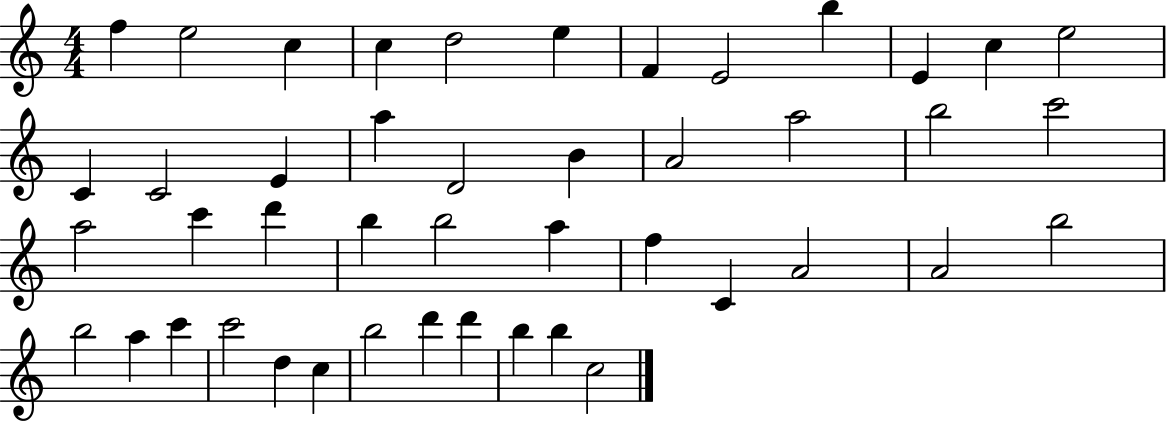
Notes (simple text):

F5/q E5/h C5/q C5/q D5/h E5/q F4/q E4/h B5/q E4/q C5/q E5/h C4/q C4/h E4/q A5/q D4/h B4/q A4/h A5/h B5/h C6/h A5/h C6/q D6/q B5/q B5/h A5/q F5/q C4/q A4/h A4/h B5/h B5/h A5/q C6/q C6/h D5/q C5/q B5/h D6/q D6/q B5/q B5/q C5/h